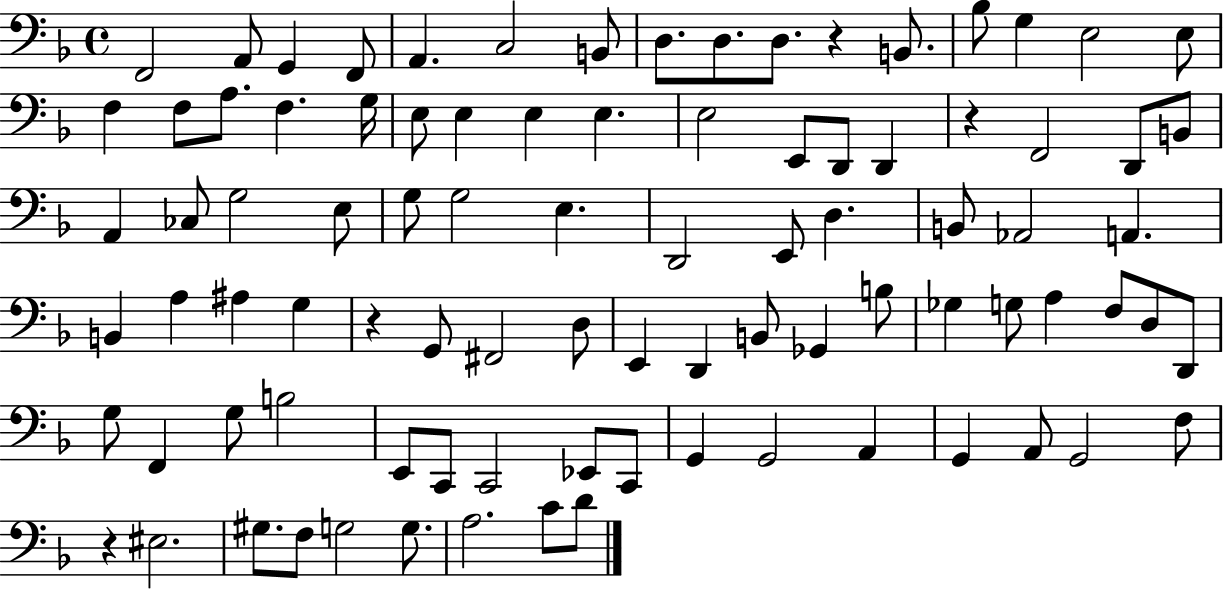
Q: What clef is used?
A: bass